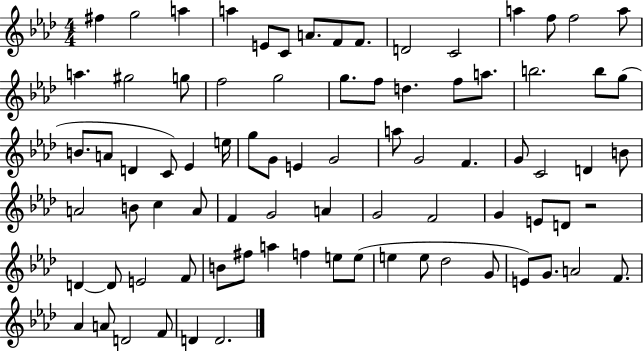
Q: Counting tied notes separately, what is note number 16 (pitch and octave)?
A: A5